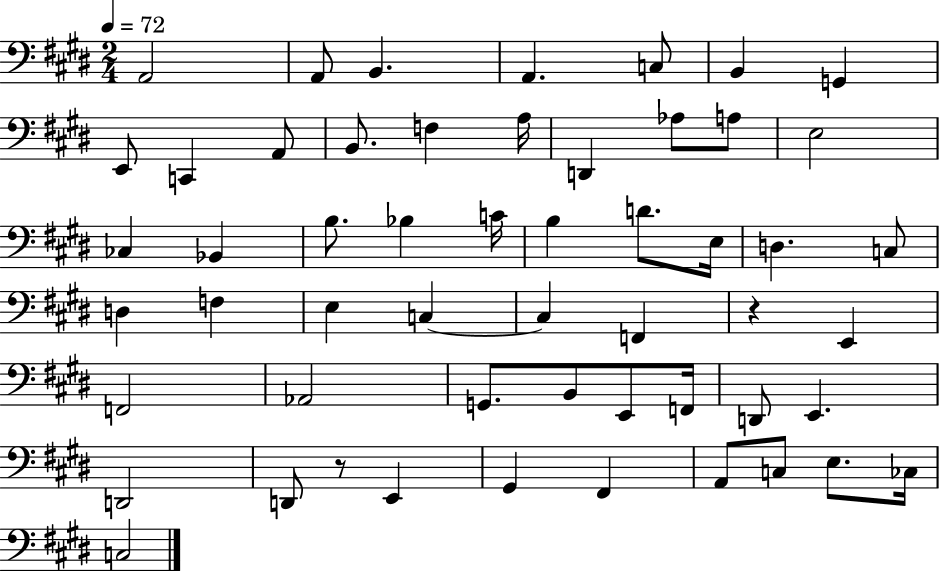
A2/h A2/e B2/q. A2/q. C3/e B2/q G2/q E2/e C2/q A2/e B2/e. F3/q A3/s D2/q Ab3/e A3/e E3/h Cb3/q Bb2/q B3/e. Bb3/q C4/s B3/q D4/e. E3/s D3/q. C3/e D3/q F3/q E3/q C3/q C3/q F2/q R/q E2/q F2/h Ab2/h G2/e. B2/e E2/e F2/s D2/e E2/q. D2/h D2/e R/e E2/q G#2/q F#2/q A2/e C3/e E3/e. Cb3/s C3/h